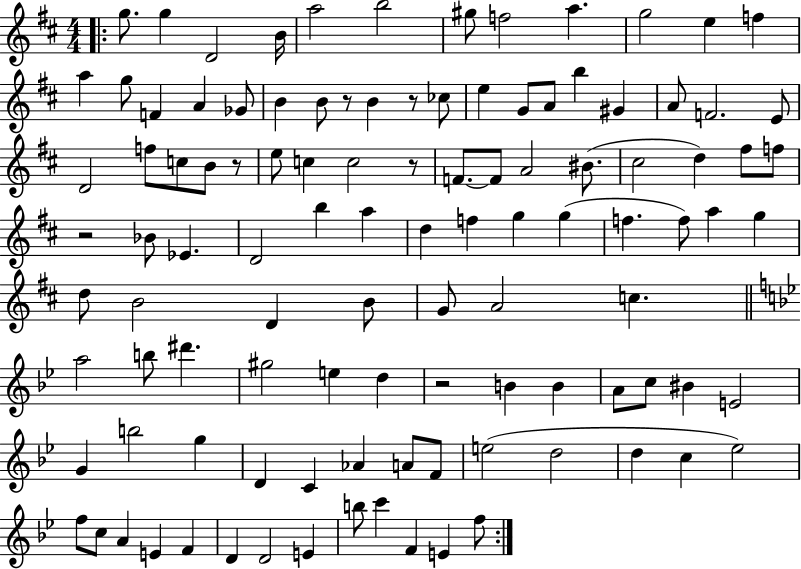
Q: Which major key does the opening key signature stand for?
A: D major